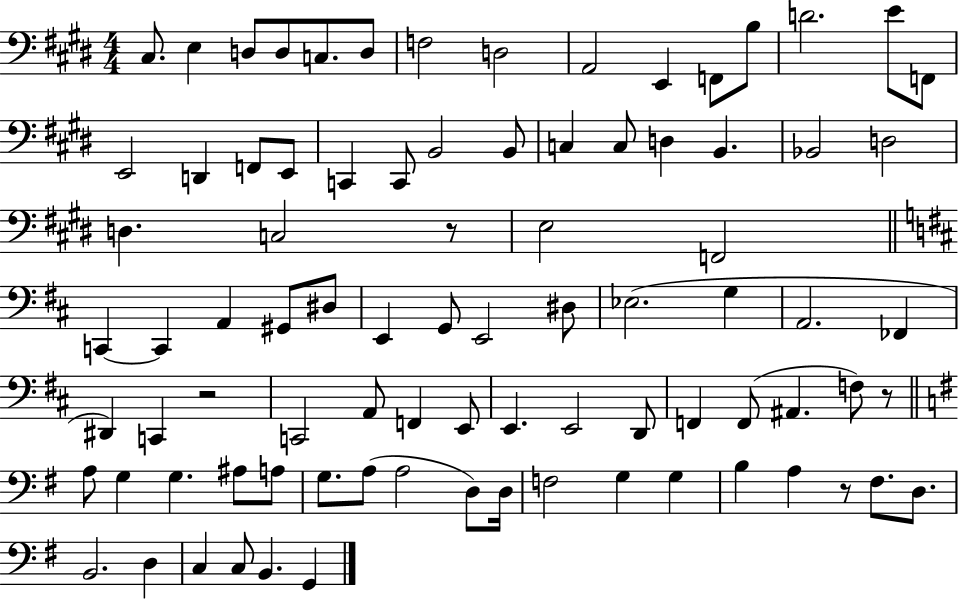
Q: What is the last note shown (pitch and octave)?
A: G2